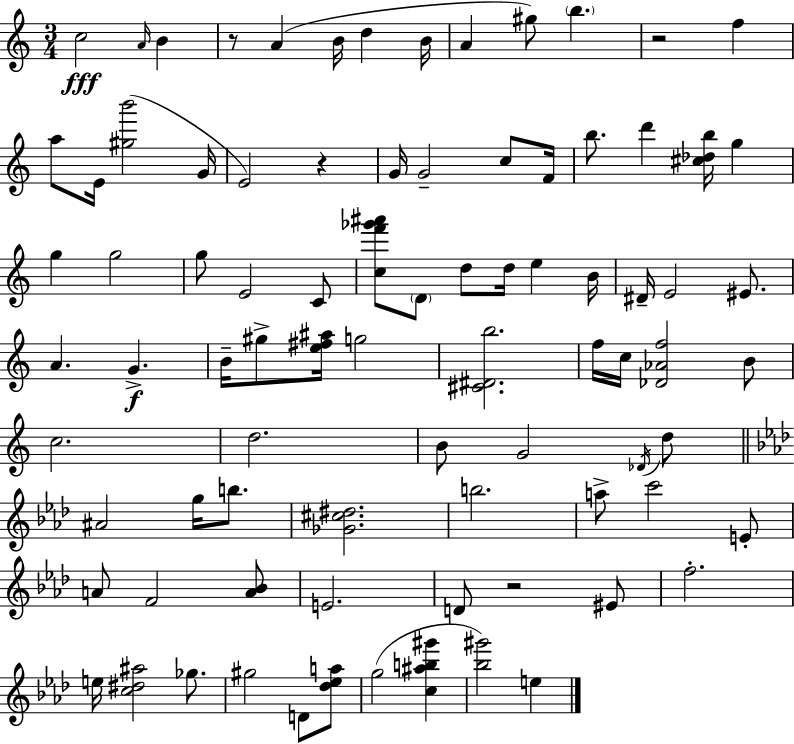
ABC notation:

X:1
T:
M:3/4
L:1/8
K:Am
!fff!c4 {A/2} B2 | z (A2 B/2 d2 B/2 | A2 ^g) b3 | z4 f2 |
a E/2 ([^gb']4 =G/2 | E4) z2 | G/2 !tenuto!G4 c F/2 | b3/2 d'2 [^c_db]/2 g2 |
g2 g4 | g E4 C | [cf'_g'^a'] D d d/2 e2 B/2 | !tenuto!^D/2 E4 ^E3/2 |
A3 !f!!accent!G3 | !tenuto!B/2 !accent!^g [e^f^a]/2 =g4 | [^C^Db]6 | f/2 c/2 [_D_Af]4 B |
c6 | d6 | B G4 {/_D/2} =d ||
K:Fm
^A4 g/2 =b3/2 | [_G^c^d]6 | =b6 | !accent!=a c'4 .=E |
=A F4 [=AB] | =E6 | =D z4 ^E | .f6 |
=e/2 [c^d^a]4 _g3/2 | ^g4 =D [_de=a] | (g4 [c^a=b^g']2 | [b^g']4) =e2 |]